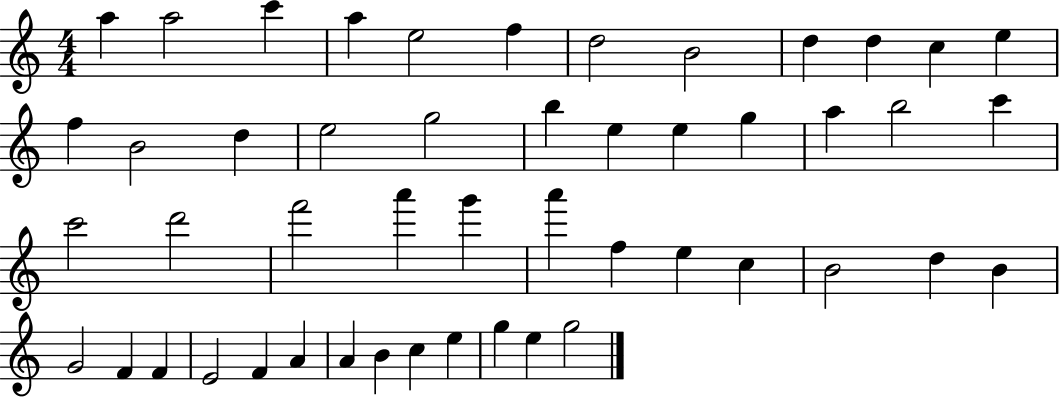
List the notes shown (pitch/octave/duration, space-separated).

A5/q A5/h C6/q A5/q E5/h F5/q D5/h B4/h D5/q D5/q C5/q E5/q F5/q B4/h D5/q E5/h G5/h B5/q E5/q E5/q G5/q A5/q B5/h C6/q C6/h D6/h F6/h A6/q G6/q A6/q F5/q E5/q C5/q B4/h D5/q B4/q G4/h F4/q F4/q E4/h F4/q A4/q A4/q B4/q C5/q E5/q G5/q E5/q G5/h